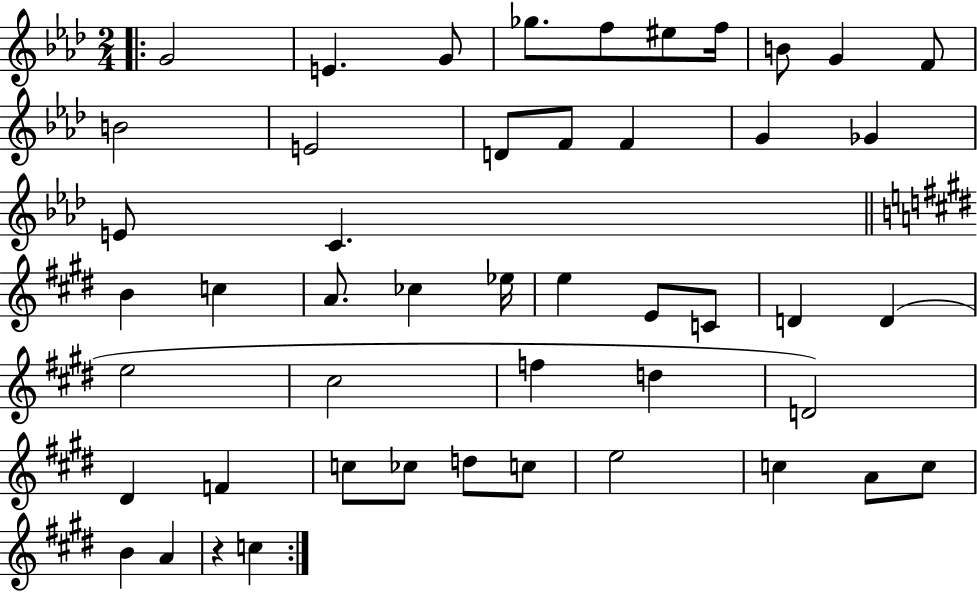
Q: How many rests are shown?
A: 1